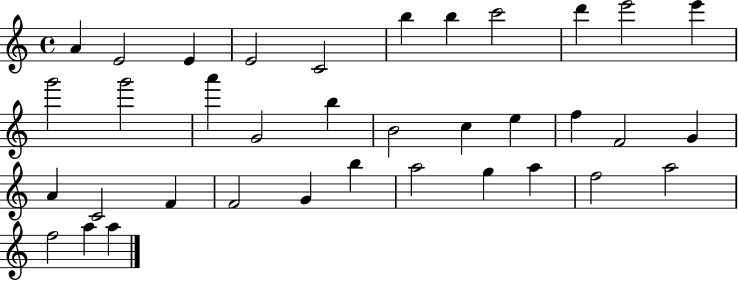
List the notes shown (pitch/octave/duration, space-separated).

A4/q E4/h E4/q E4/h C4/h B5/q B5/q C6/h D6/q E6/h E6/q G6/h G6/h A6/q G4/h B5/q B4/h C5/q E5/q F5/q F4/h G4/q A4/q C4/h F4/q F4/h G4/q B5/q A5/h G5/q A5/q F5/h A5/h F5/h A5/q A5/q